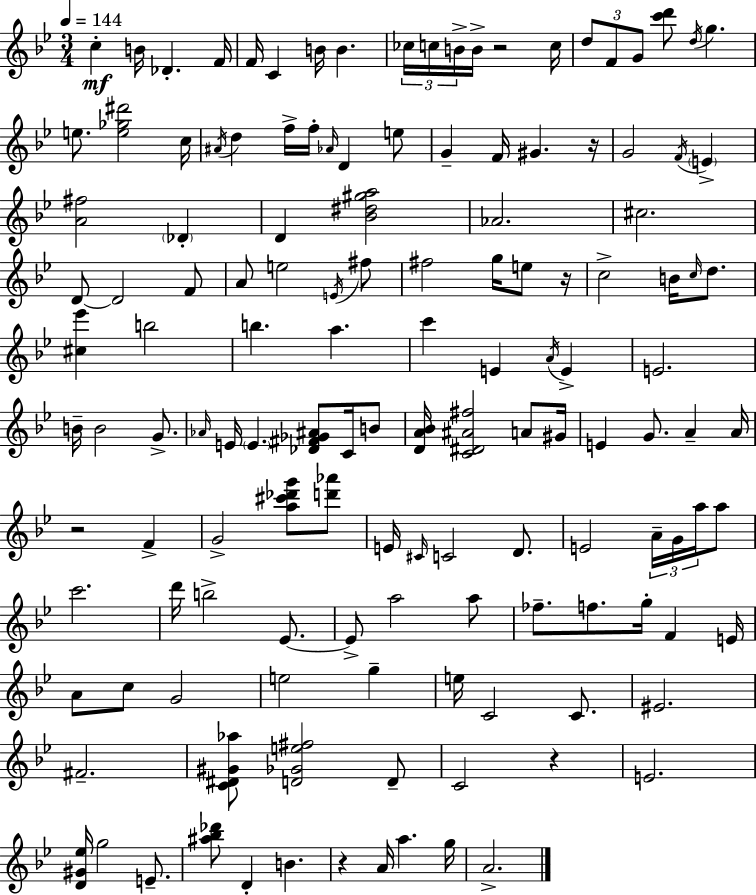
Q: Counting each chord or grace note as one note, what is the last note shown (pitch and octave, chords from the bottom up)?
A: A4